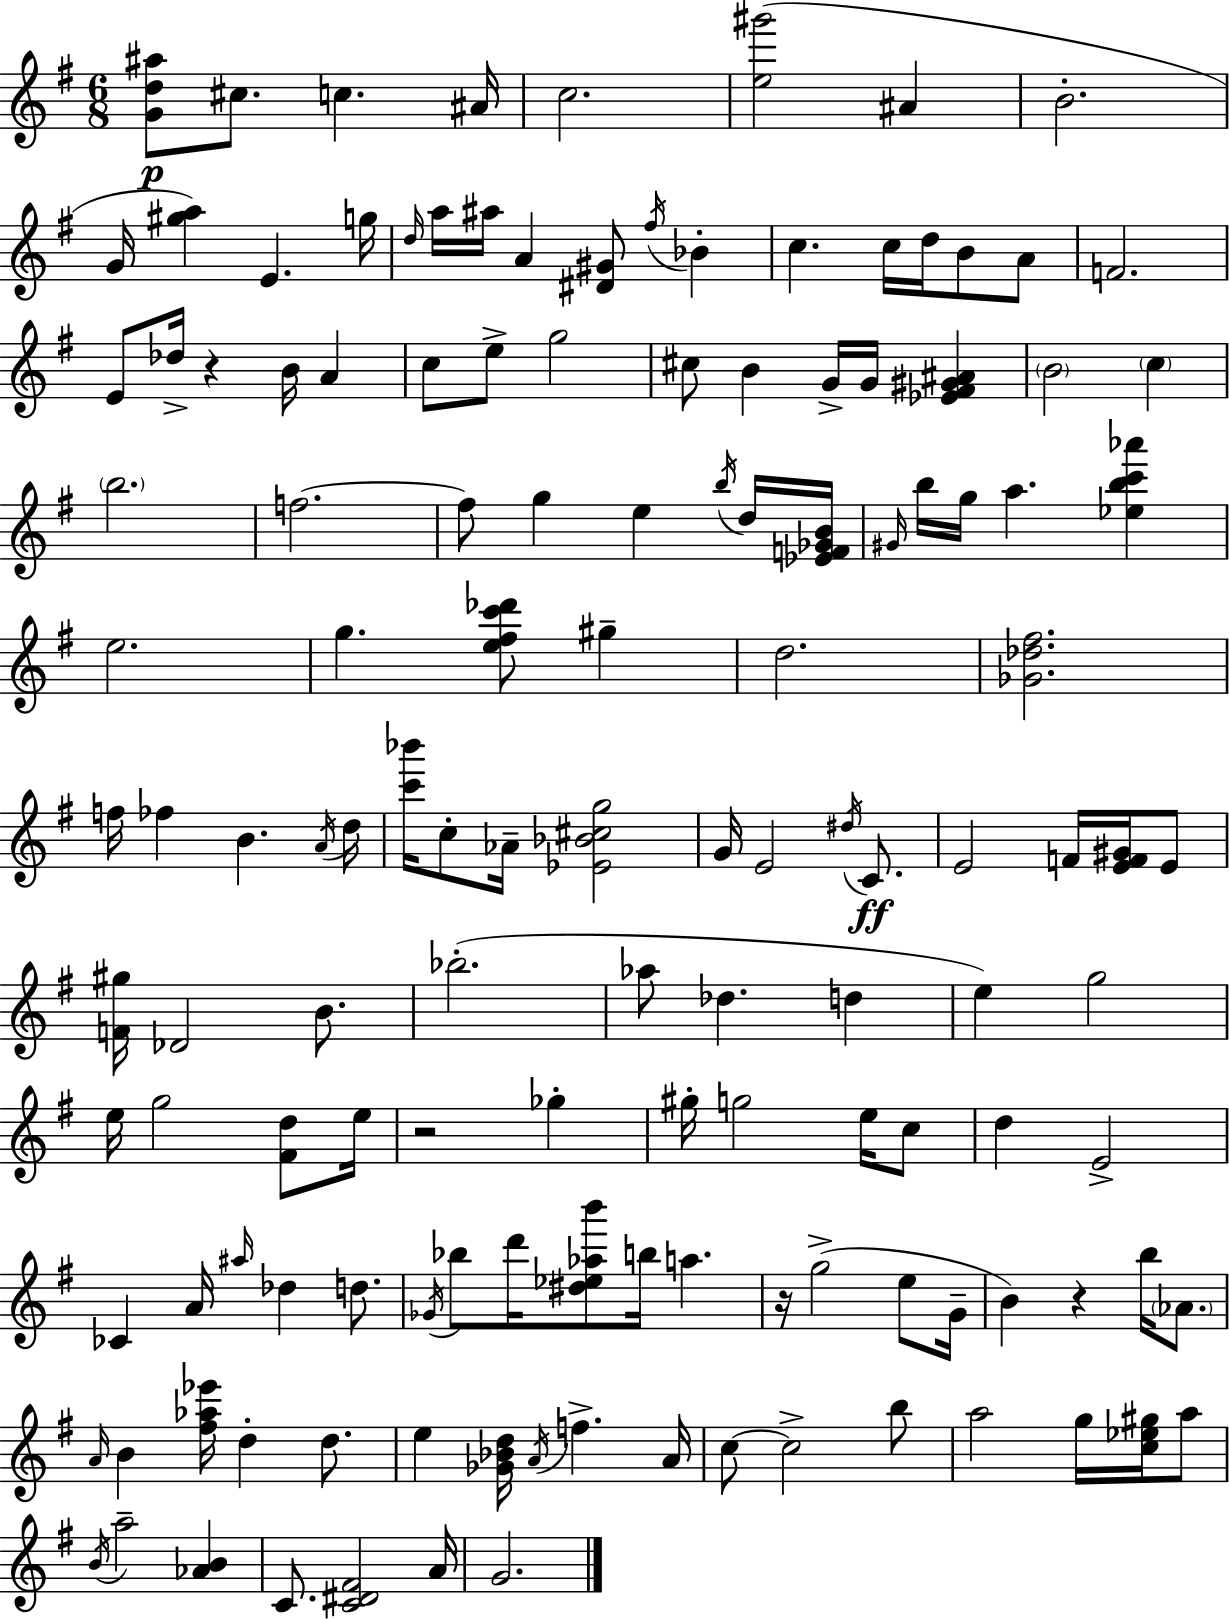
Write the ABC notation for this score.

X:1
T:
M:6/8
L:1/8
K:Em
!p![Gd^a] ^c3/2 =c3 ^A/2 | c6 | ([e^g']4 ^A2 | .B6 |
G/2 [^ga]2) E3 =g/2 | {d/2} a/2 ^a/2 =A2 [^D^G] {/f/2} ._B2 | c3 c/2 d/2 B A | =F6 |
E !accent!_d/2 z2 B/2 A2 | c !accent!e g4 | ^c B2 !accent!G/2 G/2 [_EF^G^A]2 | B4 c2 |
b6 | =f6- | =f g2 e2 {/b/2} d/2 [_E=F_GB]/2 | {^G/2} b/2 =g/2 a3 [_ebc'_a']2 |
e6 | g3 [efc'_d'] !tenuto!^g2 | d6 | [_G_df]6 |
=f/2 _f2 B3 {/A/2} d/2 | [c'_b']/2 .c !tenuto!_A/2 [_E_B^cg]4 | G/2 E4 {/^d/2} !ff!C3/2 | E4 =F/2 [E=F^G]/2 E |
[=F^g]/2 _D4 B3/2 | (._b6 | _a _d3 =d2 | e2) g4 |
e/2 g4 [Fd] e/2 | z4 ._g2 | .^g/2 =g4 e/2 c | d2 !accent!E4 |
_C2 A/2 {^a/2} _d2 =d3/2 | {/_G/2} _b d'/2 [^d_e_a=b'] =b/2 =a3 | z/2 (!accent!g4 e !tenuto!G/2 | B2) z2 b/2 _A3/2 |
{A/2} B2 [f_a_e']/2 .d2 d3/2 | e2 [_G_Bd]/2 {/A/2} !accent!=f3 A/2 | c- !accent!c4 b | a4 g/2 [c_e^g]/2 a |
{/B/2} !tenuto!a4 [_AB]2 | C3/2 [C^DF]4 A/2 | G6 |]